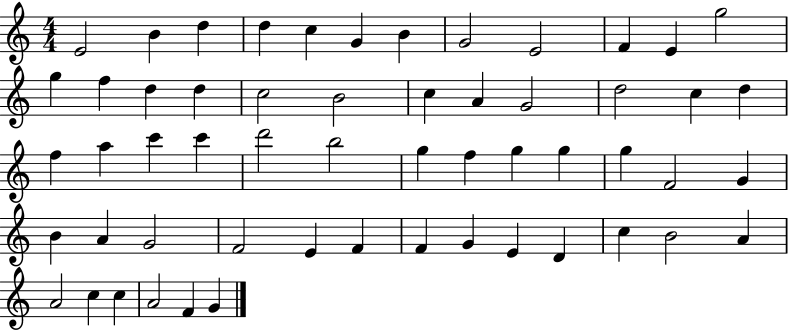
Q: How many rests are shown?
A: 0